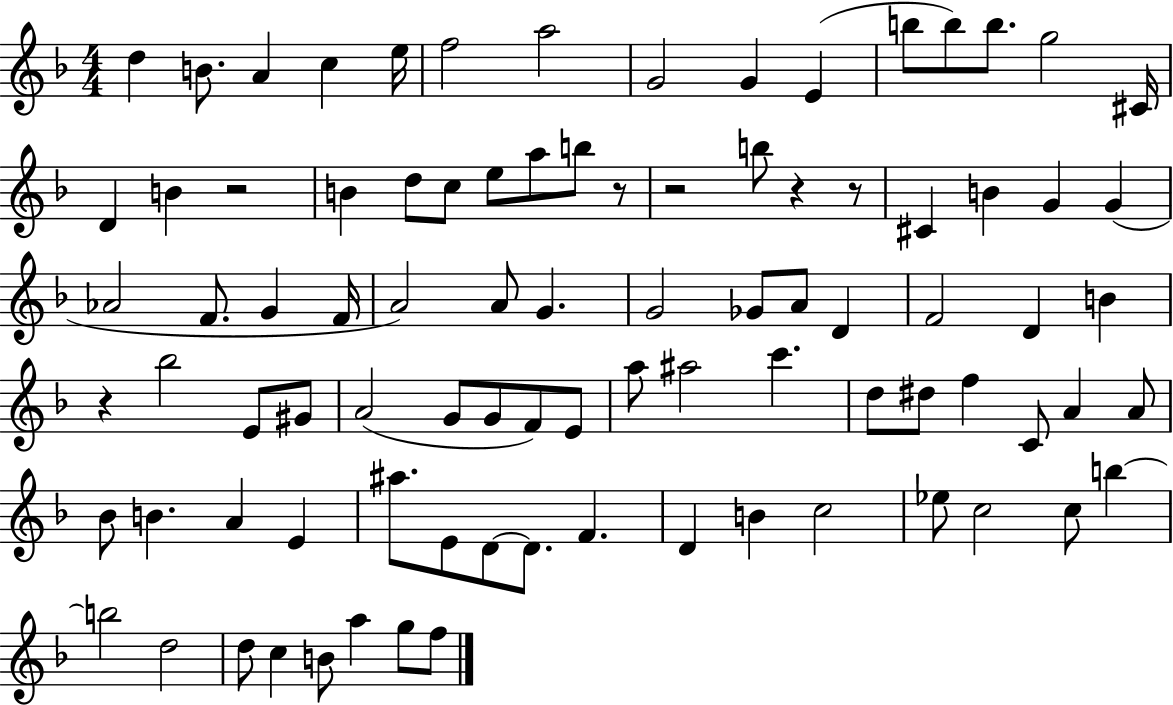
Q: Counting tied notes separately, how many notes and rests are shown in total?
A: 89